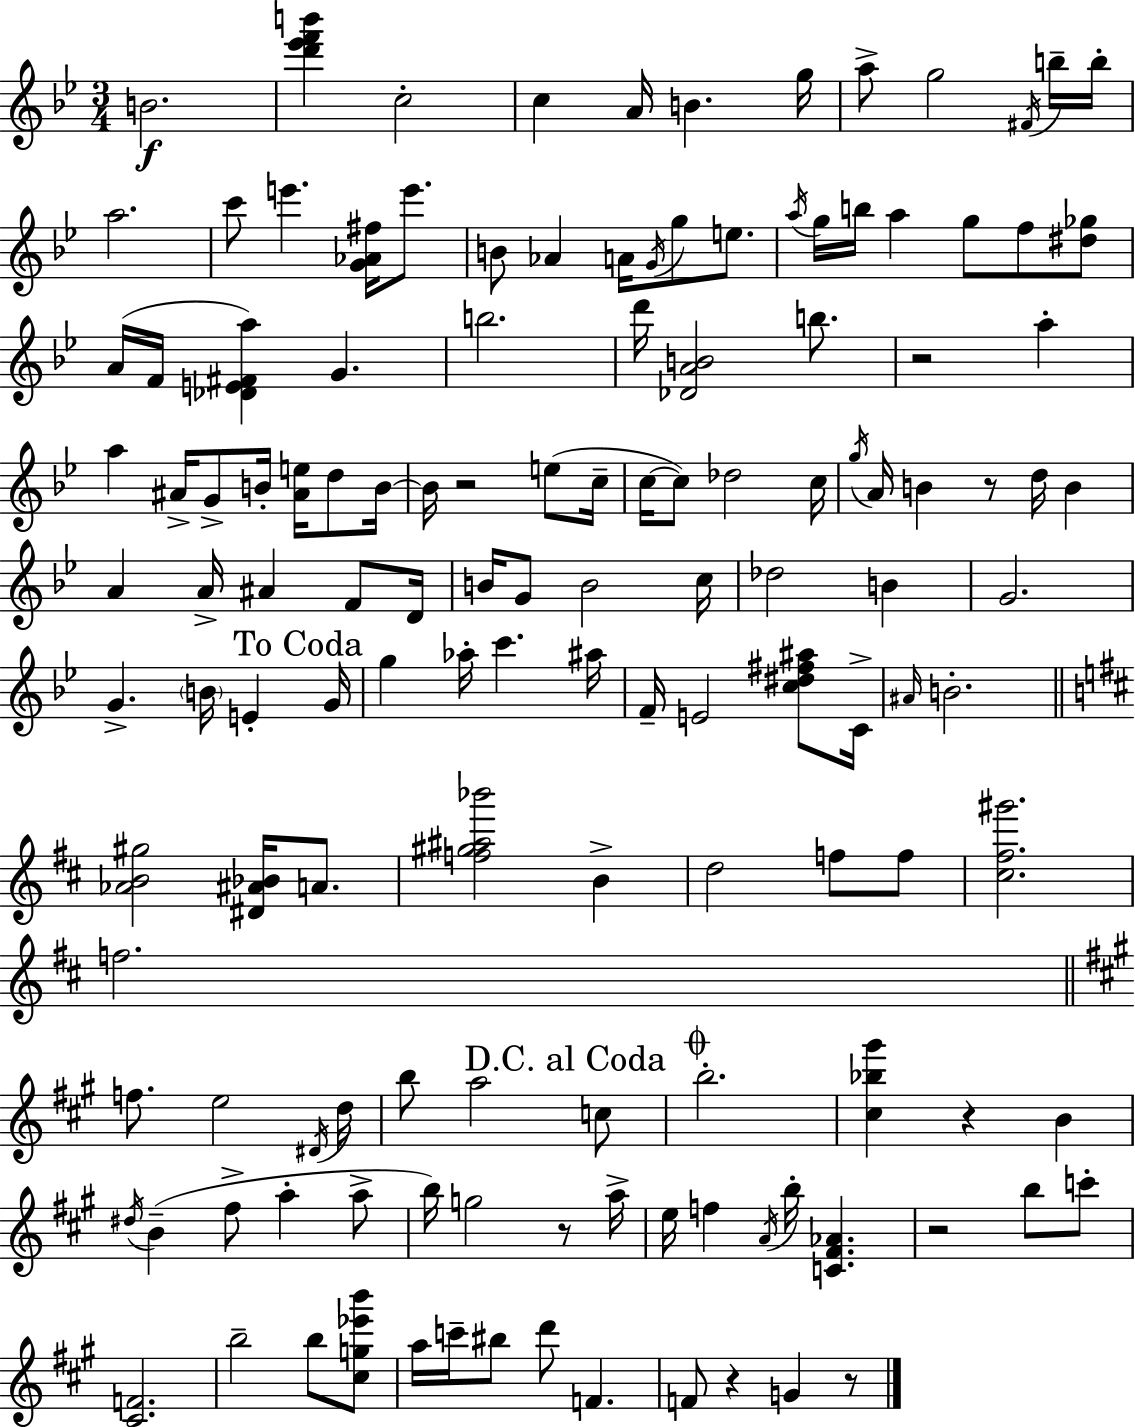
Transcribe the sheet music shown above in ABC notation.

X:1
T:
M:3/4
L:1/8
K:Bb
!f!=B6 | [d'e'f'=b']2 .c4 | c2 A/2 =B3 g/2 | !accent!a g4 {/^F/2} !tenuto!=b/2 .=b/2 |
a6 | c' =e'3 [G_A^f]/2 =e'3/2 | =B _A2 =A/2 {/G/2} g =e3/2 | {/a/2} g/2 =b/2 a2 g f [^d_g] |
(A/2 F/2 [_D=E^Fa]2) G3 | =b6 | d'/2 [_DA=B]4 =b3/2 | z4 .a2 |
a2 !accent!^A/2 !accent!G .=B/2 [^A=e]/2 d =B/2- | =B/2 z4 (=e !tenuto!c/2 | c/2- c) _d4 c/2 | {/g/2} A/2 =B2 z d/2 =B2 |
A2 !accent!A/2 ^A2 F D/2 | =B/2 G =B4 c/2 | _d4 =B2 | G6 |
!accent!G3 =B/2 .=E2 G/2 "^To Coda"| g2 ._a/2 c'3 ^a/2 | !tenuto!F/2 =E4 [c^d^f^a] !accent!C/2 | {^A/2} .=B6 ||
K:D
[_AB^g]4 [^D^A_B]/2 =A3/2 | [=f^g^a_b']4 !accent!=B2 | d4 =f =f | [cf^g']6 |
=f6 ||
K:A
=f3/2 e4 {/^D/2} =d/2 | b a4 =c "^D.C. al Coda"| !coda!.b6 | [c_bg']2 z2 =B2 |
{/^d/2} (!tenuto!B2 !accent!f .a2 !accent!a | b/2) =g4 z !accent!a/2 | e/2 =f2 {/A/2} .b/2 [=C^F_A]3 | z4 b .=c' |
[C=F]6 | !tenuto!b4 b [c=g_e'b'] | a/2 !tenuto!=c'/2 ^b d' =F3 | =F z2 =G2 z |]